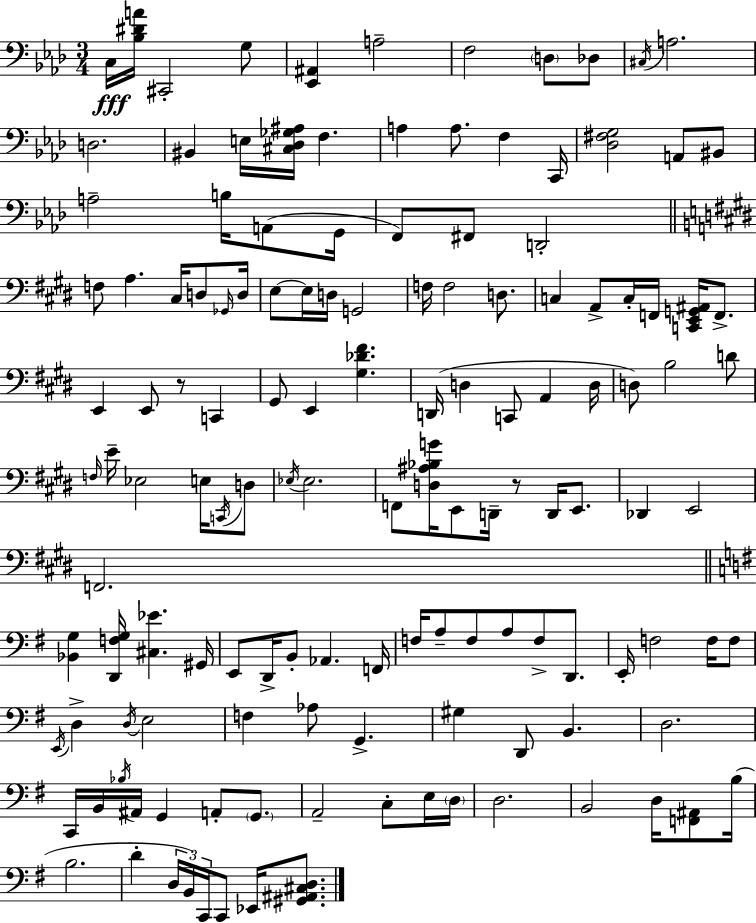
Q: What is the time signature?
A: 3/4